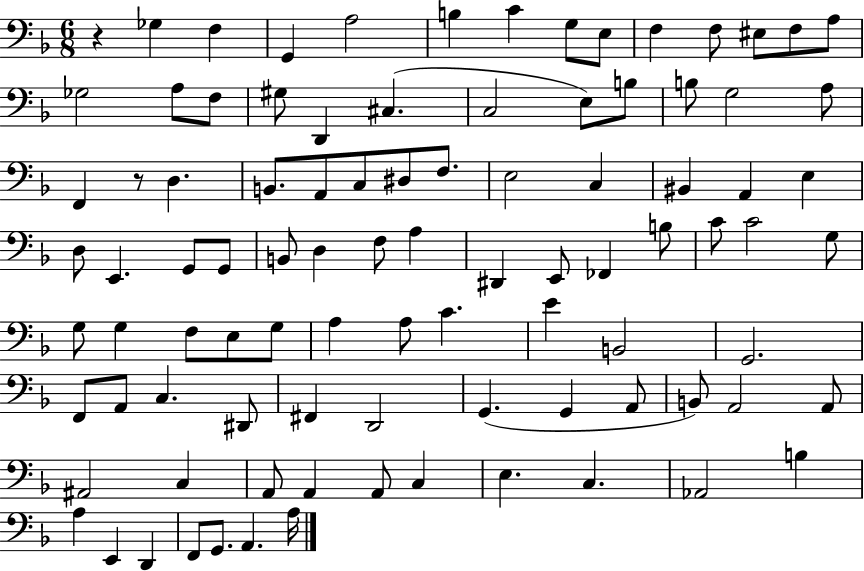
R/q Gb3/q F3/q G2/q A3/h B3/q C4/q G3/e E3/e F3/q F3/e E#3/e F3/e A3/e Gb3/h A3/e F3/e G#3/e D2/q C#3/q. C3/h E3/e B3/e B3/e G3/h A3/e F2/q R/e D3/q. B2/e. A2/e C3/e D#3/e F3/e. E3/h C3/q B#2/q A2/q E3/q D3/e E2/q. G2/e G2/e B2/e D3/q F3/e A3/q D#2/q E2/e Fb2/q B3/e C4/e C4/h G3/e G3/e G3/q F3/e E3/e G3/e A3/q A3/e C4/q. E4/q B2/h G2/h. F2/e A2/e C3/q. D#2/e F#2/q D2/h G2/q. G2/q A2/e B2/e A2/h A2/e A#2/h C3/q A2/e A2/q A2/e C3/q E3/q. C3/q. Ab2/h B3/q A3/q E2/q D2/q F2/e G2/e. A2/q. A3/s